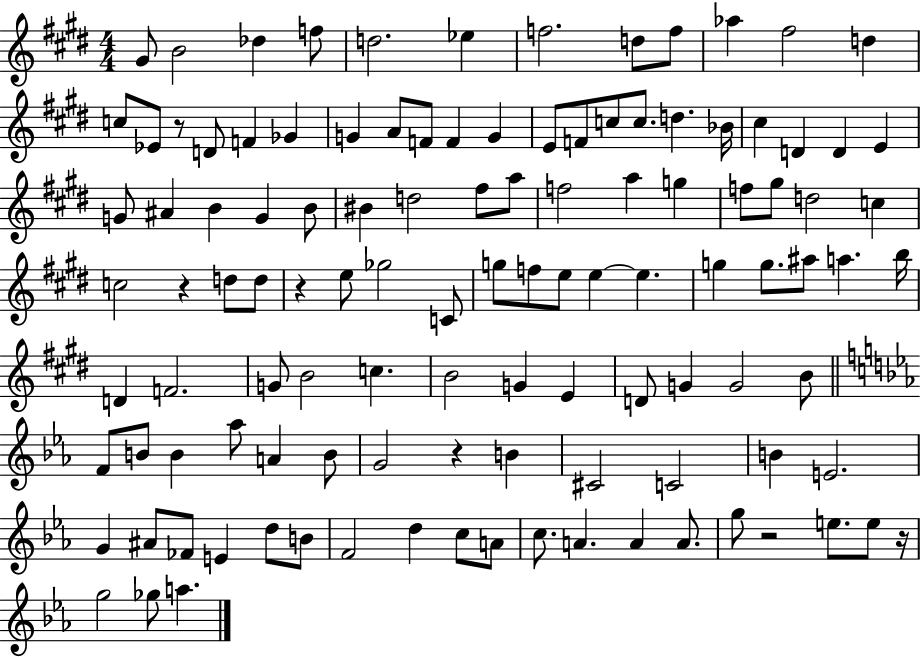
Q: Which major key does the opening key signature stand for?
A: E major